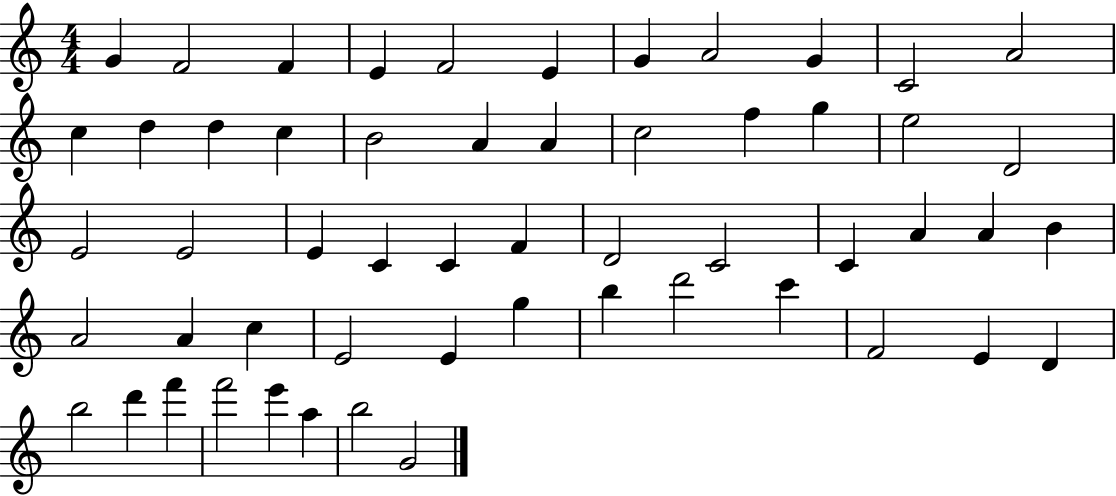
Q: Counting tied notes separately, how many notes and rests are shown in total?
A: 55